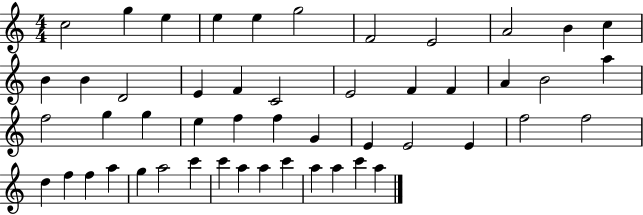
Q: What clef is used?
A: treble